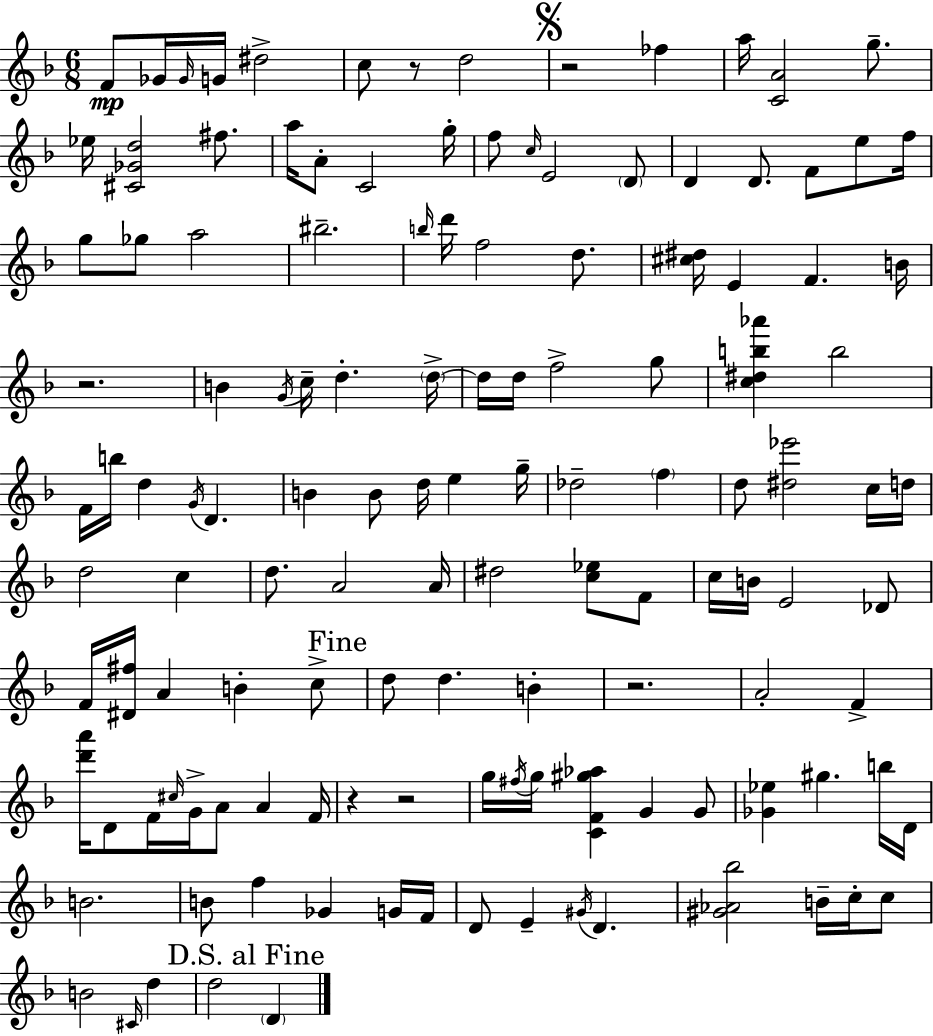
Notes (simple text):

F4/e Gb4/s {Gb4/s} G4/s D#5/h C5/e R/e D5/h R/h Fb5/q A5/s [C4,A4]/h G5/e. Eb5/s [C#4,Gb4,D5]/h F#5/e. A5/s A4/e C4/h G5/s F5/e {C5/s} E4/h D4/e D4/q D4/e. F4/e E5/e F5/s G5/e Gb5/e A5/h B#5/h. {B5/s} D6/s F5/h D5/e. [C#5,D#5]/s E4/q F4/q. B4/s R/h. B4/q {G4/s} C5/s D5/q. D5/s D5/s D5/s F5/h G5/e [C5,D#5,B5,Ab6]/q B5/h F4/s B5/s D5/q {G4/s} D4/q. B4/q B4/e D5/s E5/q G5/s Db5/h F5/q D5/e [D#5,Eb6]/h C5/s D5/s D5/h C5/q D5/e. A4/h A4/s D#5/h [C5,Eb5]/e F4/e C5/s B4/s E4/h Db4/e F4/s [D#4,F#5]/s A4/q B4/q C5/e D5/e D5/q. B4/q R/h. A4/h F4/q [D6,A6]/s D4/e F4/s {C#5/s} G4/s A4/e A4/q F4/s R/q R/h G5/s {F#5/s} G5/s [C4,F4,G#5,Ab5]/q G4/q G4/e [Gb4,Eb5]/q G#5/q. B5/s D4/s B4/h. B4/e F5/q Gb4/q G4/s F4/s D4/e E4/q {G#4/s} D4/q. [G#4,Ab4,Bb5]/h B4/s C5/s C5/e B4/h {C#4/s} D5/q D5/h D4/q